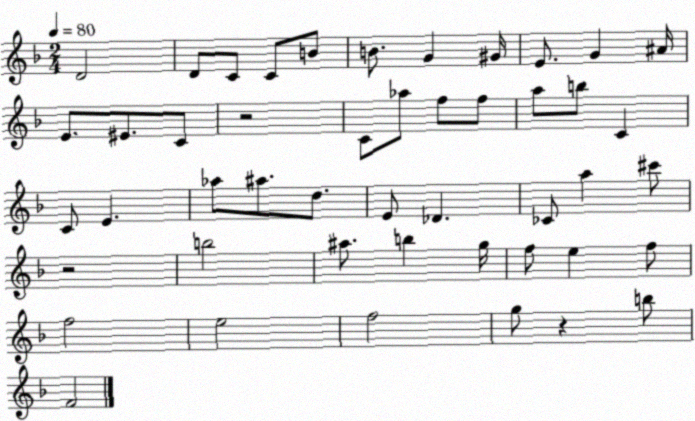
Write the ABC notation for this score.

X:1
T:
M:2/4
L:1/8
Q:1/4=80
K:F
D4 | D C C =B | =B3/2 G2 ^G/2 | E3/2 G2 ^A/2 |
E3/2 ^E3/2 C | z4 | C _a f f | a =b C2 |
C E3 | _a ^a3/2 d3/2 | E _D3 | _C a2 ^c' |
z4 | =b4 | ^a3/2 =b2 g/2 | f e2 f |
f4 | e4 | f4 | g z2 =b |
F4 |]